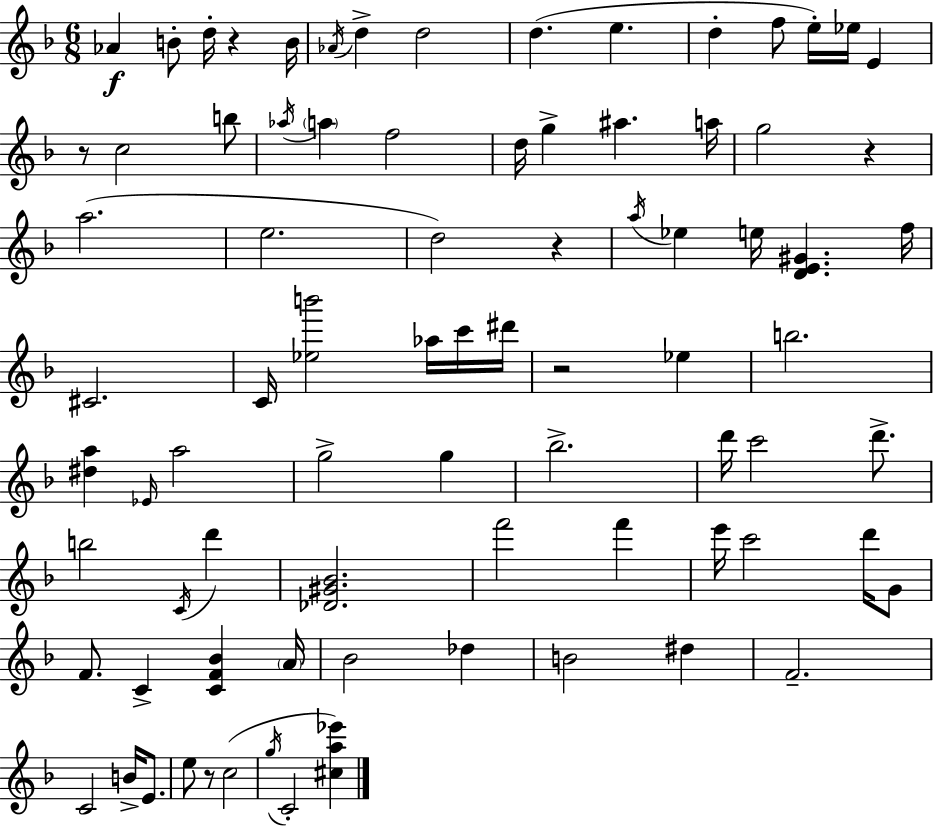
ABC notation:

X:1
T:
M:6/8
L:1/8
K:Dm
!f!_A2 .=B .d/2 z2 =B/2 | {/_A/2} !accent!d2 d4 | (d3 e3 | .d2 f .e/2) _e/2 =E2 |
z c4 =b | {/_a/2} =a2 f4 | d/2 !accent!g2 ^a3 =a/2 | g4 z2 |
(a6 | e6 | d4) z2 | {/a/2} _e2 =e/2 [D=E^G]3 f/2 |
^C6 | C/2 [_e=b']4 _a/2 c'/2 ^d'/2 | z4 _e2 | =b6 |
[^da]2 {_E/2} a4 | !accent!g4 g2 | !accent!b6 | d'/2 c'4 !accent!d'3/2 |
=b4 {/C/2} d'2 | [_D^GB]6 | f'4 f'2 | e'/2 c'4 d'/2 G |
F3/2 !accent!C2 [CFB]2 A/2 | B4 _d2 | =B4 ^d2 | !tenuto!F6 |
C4 !accent!=B/2 E3/2 | e z (c4 | {/g/2} .C4 [^ca_e']2) |]